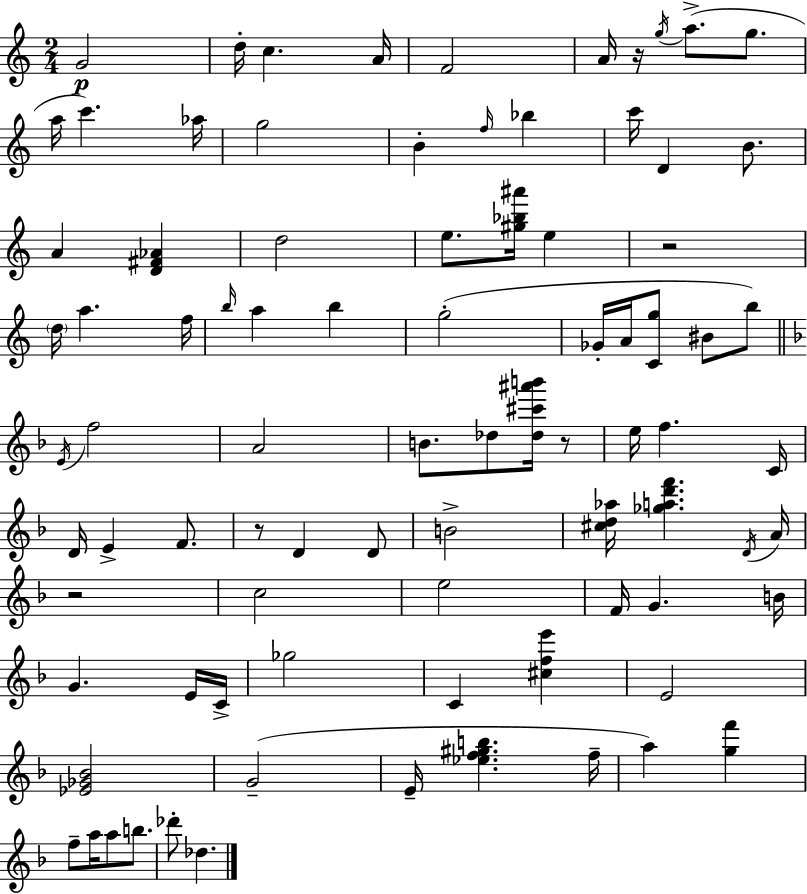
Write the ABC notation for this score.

X:1
T:
M:2/4
L:1/8
K:C
!p!G4 | .d/2 c3 A/2 | F4 | A/2 z/2 {/g/2} (!accent!a3/2 g3/2 |
a/2 c'3) _a/2 | g4 | .B2 {f/2} _b2 | c'/2 D2 B3/2 |
A2 [D^F_A]2 | d4 | e3/2 [^g_b^a']/2 e2 | z4 |
d/2 a3 f/2 | {b/2} a2 b2 | (.g4 | ._G/2 A/2 [C=g] ^B =b) ||
K:Dm
{/E/2} f4 | A4 | =B3/2 _d [_d^c'^a'=b']/2 z | e/2 f3 C/2 |
D/2 !accent!E2 F3/2 | z D2 D | !accent!=B4 | [^cd_a]/2 [_g=ad'f']3 {/D/2} =A/2 |
z4 | c4 | e4 | F/2 G3 =B/2 |
G3 E/2 !accent!C/2 | _g4 | C2 [^cfe']2 | E4 |
[_E_GB]4 | (!tenuto!G4 | !tenuto!E/2 [_ef^g=b]3 !tenuto!f/2 | a2) [gf']2 |
!tenuto!f a/2 a =b3/2 | ._d' _d3 |]